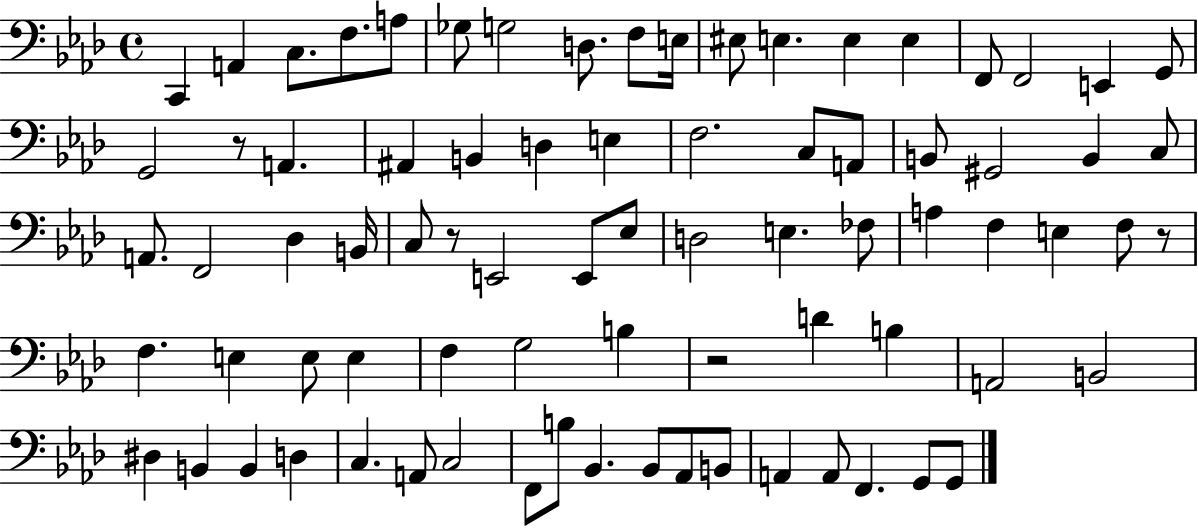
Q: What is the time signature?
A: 4/4